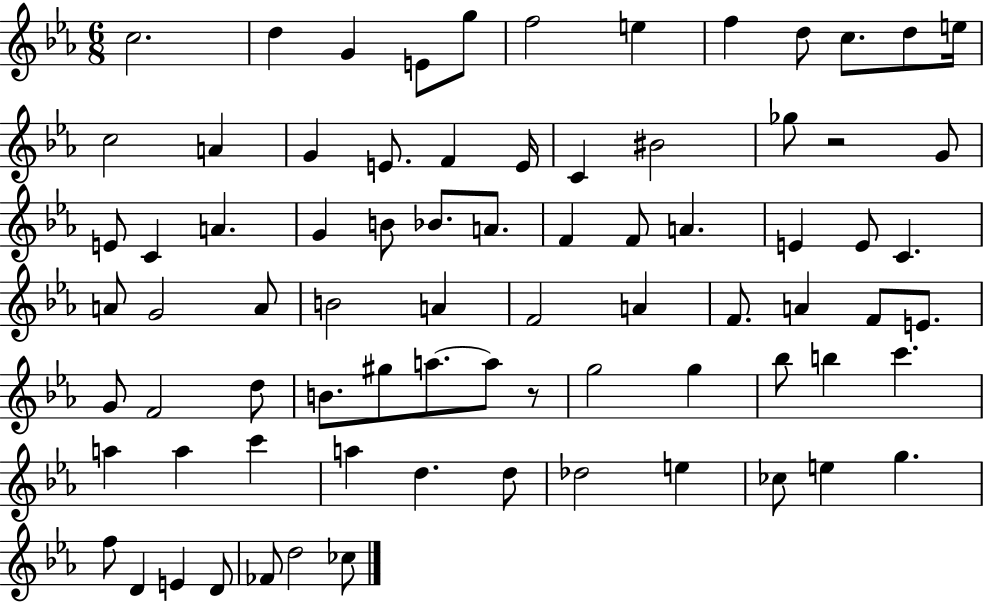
C5/h. D5/q G4/q E4/e G5/e F5/h E5/q F5/q D5/e C5/e. D5/e E5/s C5/h A4/q G4/q E4/e. F4/q E4/s C4/q B#4/h Gb5/e R/h G4/e E4/e C4/q A4/q. G4/q B4/e Bb4/e. A4/e. F4/q F4/e A4/q. E4/q E4/e C4/q. A4/e G4/h A4/e B4/h A4/q F4/h A4/q F4/e. A4/q F4/e E4/e. G4/e F4/h D5/e B4/e. G#5/e A5/e. A5/e R/e G5/h G5/q Bb5/e B5/q C6/q. A5/q A5/q C6/q A5/q D5/q. D5/e Db5/h E5/q Cb5/e E5/q G5/q. F5/e D4/q E4/q D4/e Fb4/e D5/h Cb5/e